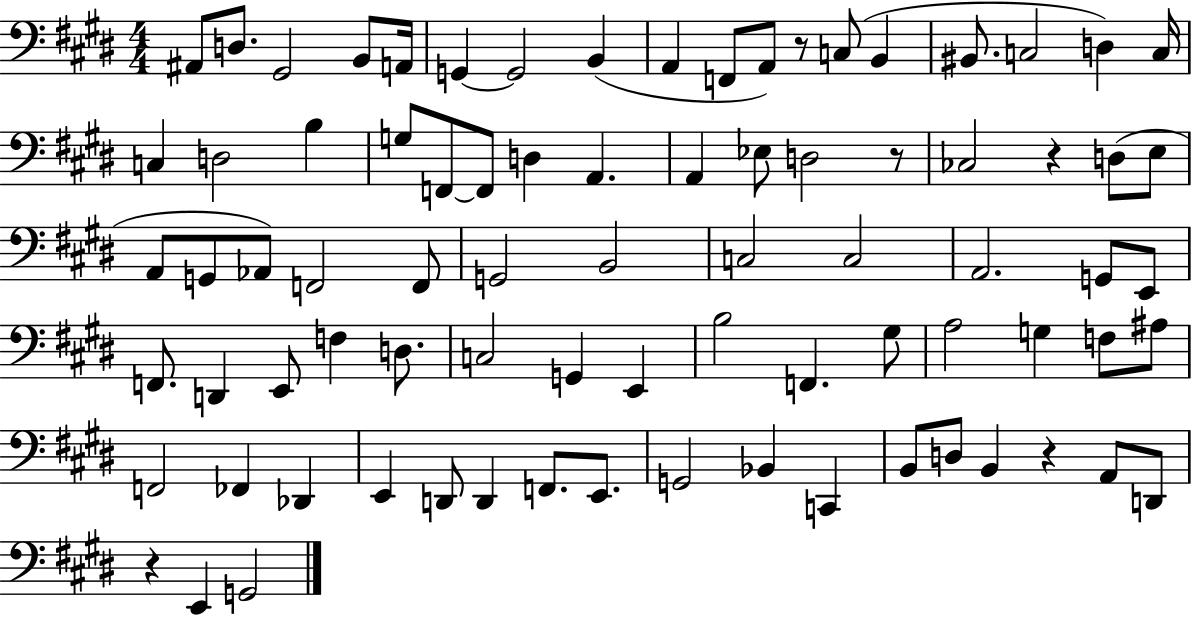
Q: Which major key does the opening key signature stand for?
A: E major